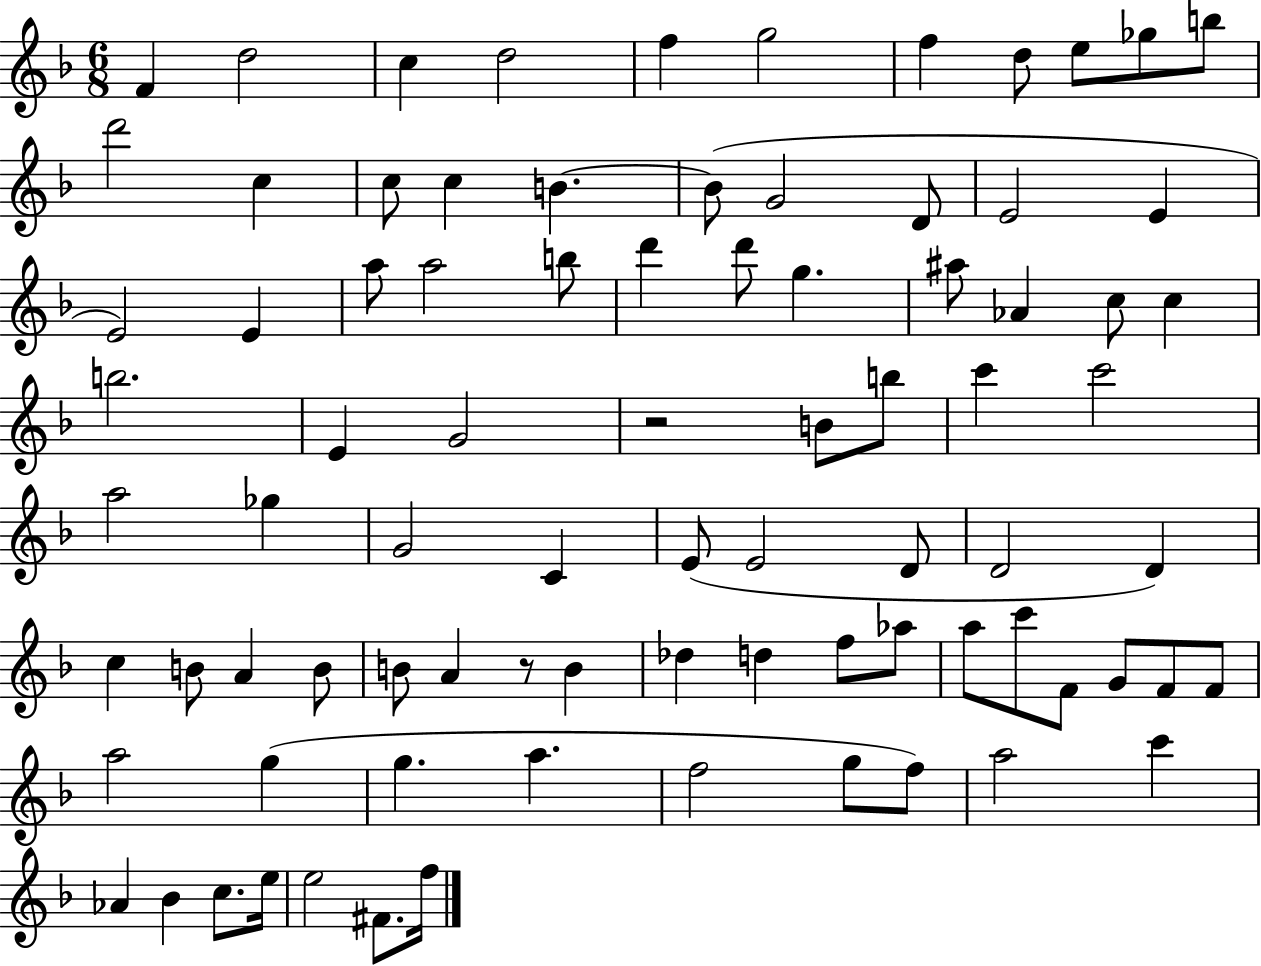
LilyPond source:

{
  \clef treble
  \numericTimeSignature
  \time 6/8
  \key f \major
  f'4 d''2 | c''4 d''2 | f''4 g''2 | f''4 d''8 e''8 ges''8 b''8 | \break d'''2 c''4 | c''8 c''4 b'4.~ | b'8( g'2 d'8 | e'2 e'4 | \break e'2) e'4 | a''8 a''2 b''8 | d'''4 d'''8 g''4. | ais''8 aes'4 c''8 c''4 | \break b''2. | e'4 g'2 | r2 b'8 b''8 | c'''4 c'''2 | \break a''2 ges''4 | g'2 c'4 | e'8( e'2 d'8 | d'2 d'4) | \break c''4 b'8 a'4 b'8 | b'8 a'4 r8 b'4 | des''4 d''4 f''8 aes''8 | a''8 c'''8 f'8 g'8 f'8 f'8 | \break a''2 g''4( | g''4. a''4. | f''2 g''8 f''8) | a''2 c'''4 | \break aes'4 bes'4 c''8. e''16 | e''2 fis'8. f''16 | \bar "|."
}